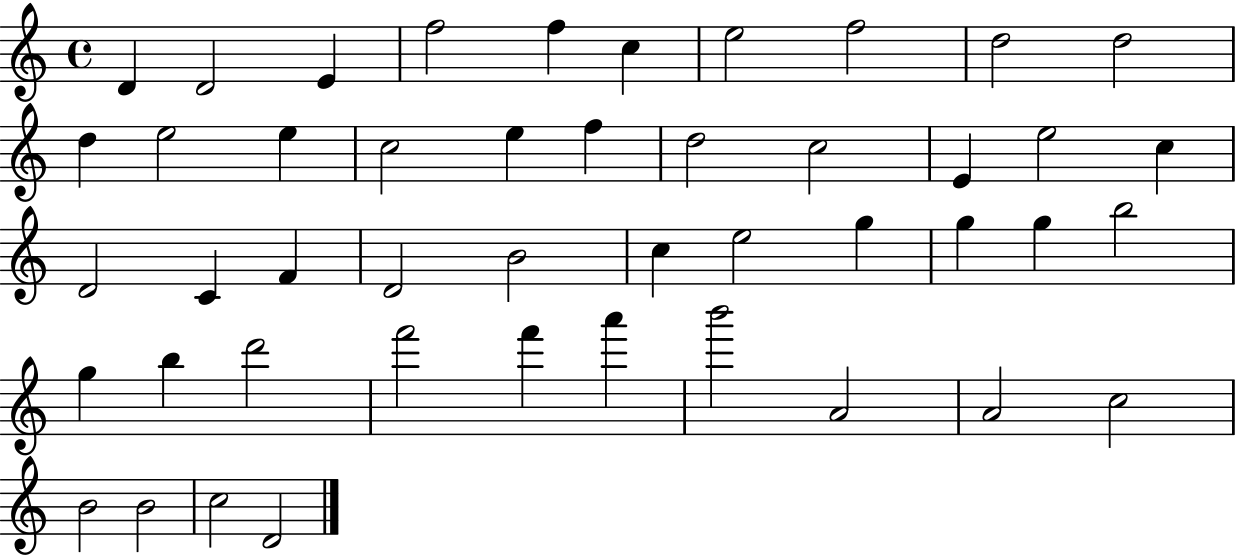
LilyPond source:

{
  \clef treble
  \time 4/4
  \defaultTimeSignature
  \key c \major
  d'4 d'2 e'4 | f''2 f''4 c''4 | e''2 f''2 | d''2 d''2 | \break d''4 e''2 e''4 | c''2 e''4 f''4 | d''2 c''2 | e'4 e''2 c''4 | \break d'2 c'4 f'4 | d'2 b'2 | c''4 e''2 g''4 | g''4 g''4 b''2 | \break g''4 b''4 d'''2 | f'''2 f'''4 a'''4 | b'''2 a'2 | a'2 c''2 | \break b'2 b'2 | c''2 d'2 | \bar "|."
}